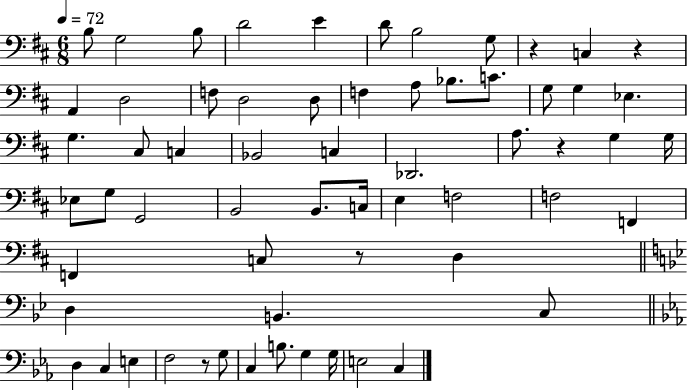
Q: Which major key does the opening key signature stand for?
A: D major